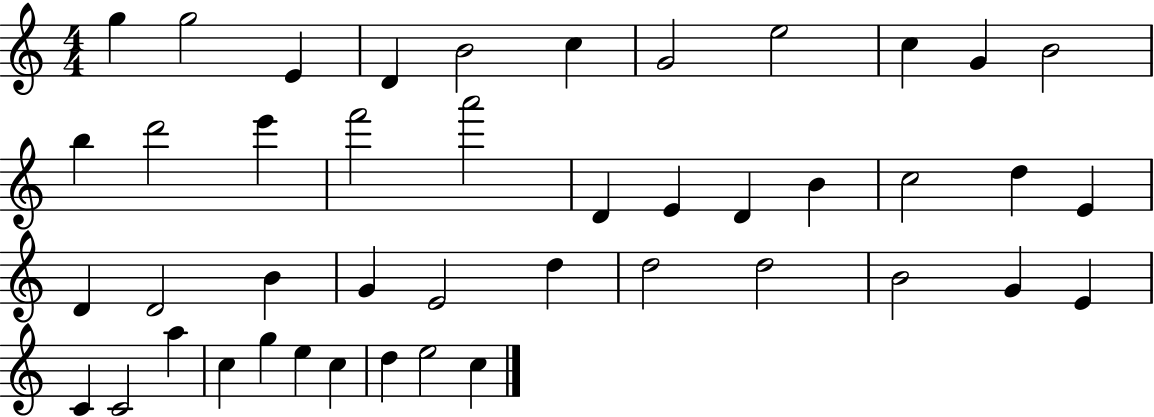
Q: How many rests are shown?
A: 0